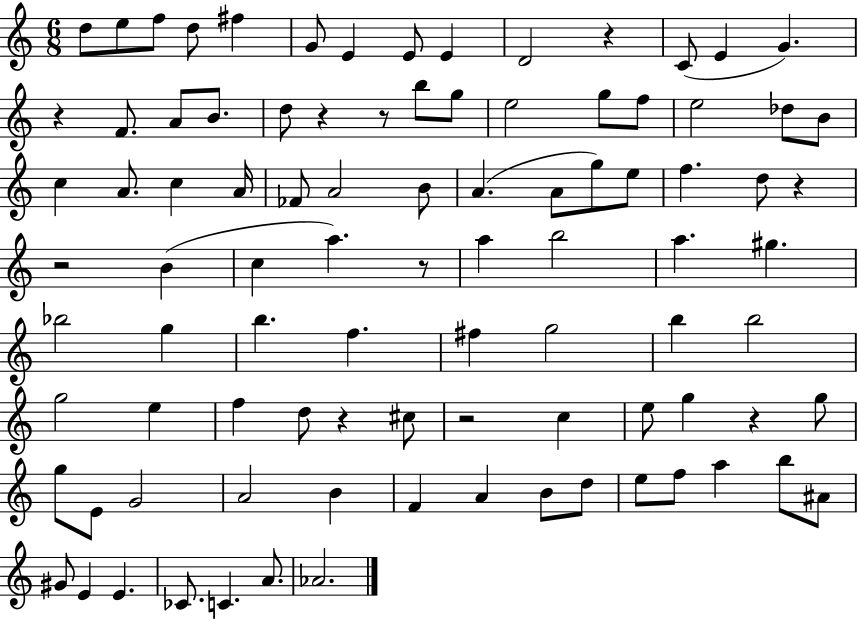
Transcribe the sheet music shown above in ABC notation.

X:1
T:
M:6/8
L:1/8
K:C
d e f d ^f2 | G E2 E E2 | D4 z2 | (C E2 G3) |
z2 F3/2 A B3/2 | d z2 z b g | e4 g f | e4 _d B |
c2 A3/2 c2 A/2 | _F A4 B | (A3 A g) e | f3 d z2 |
z4 (B2 | c2 a3) z | a2 b4 | a3 ^g3 |
_b4 g2 | b3 f3 | ^f2 g4 | b2 b4 |
g4 e2 | f2 d z2 ^c | z4 c2 | e g2 z2 g |
g E G4 | A4 B2 | F2 A2 B d | e f a2 b ^A |
^G E2 E3 | _C3/2 =C3 A3/2 | _A6 |]